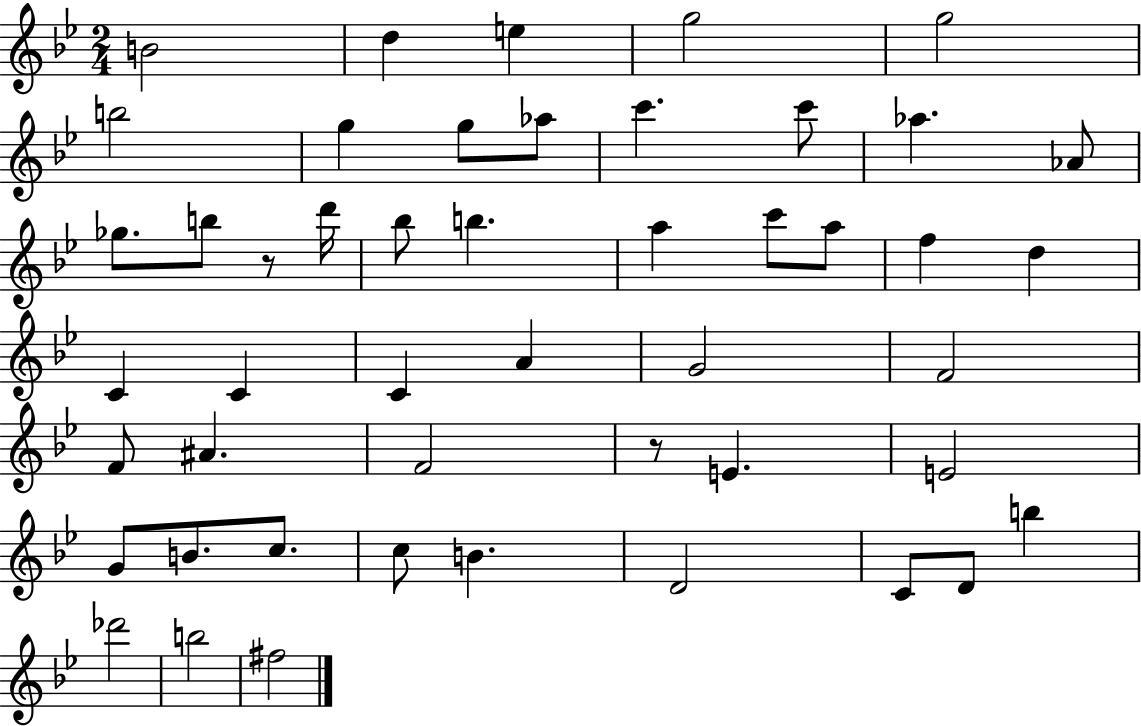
{
  \clef treble
  \numericTimeSignature
  \time 2/4
  \key bes \major
  b'2 | d''4 e''4 | g''2 | g''2 | \break b''2 | g''4 g''8 aes''8 | c'''4. c'''8 | aes''4. aes'8 | \break ges''8. b''8 r8 d'''16 | bes''8 b''4. | a''4 c'''8 a''8 | f''4 d''4 | \break c'4 c'4 | c'4 a'4 | g'2 | f'2 | \break f'8 ais'4. | f'2 | r8 e'4. | e'2 | \break g'8 b'8. c''8. | c''8 b'4. | d'2 | c'8 d'8 b''4 | \break des'''2 | b''2 | fis''2 | \bar "|."
}